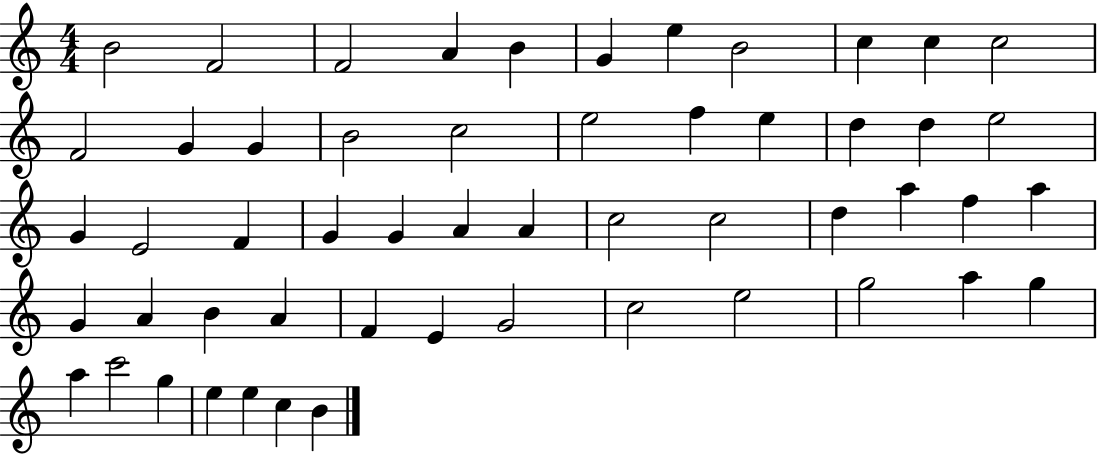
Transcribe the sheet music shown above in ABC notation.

X:1
T:
M:4/4
L:1/8
K:C
B4 F4 | F4 A2 B2 | G2 e2 B4 | c2 c2 c4 |
F4 G2 G2 | B4 c4 | e4 f2 e2 | d2 d2 e4 |
G2 E4 F2 | G2 G2 A2 A2 | c4 c4 | d2 a2 f2 a2 |
G2 A2 B2 A2 | F2 E2 G4 | c4 e4 | g4 a2 g2 |
a2 c'4 g2 | e2 e2 c2 B2 |]